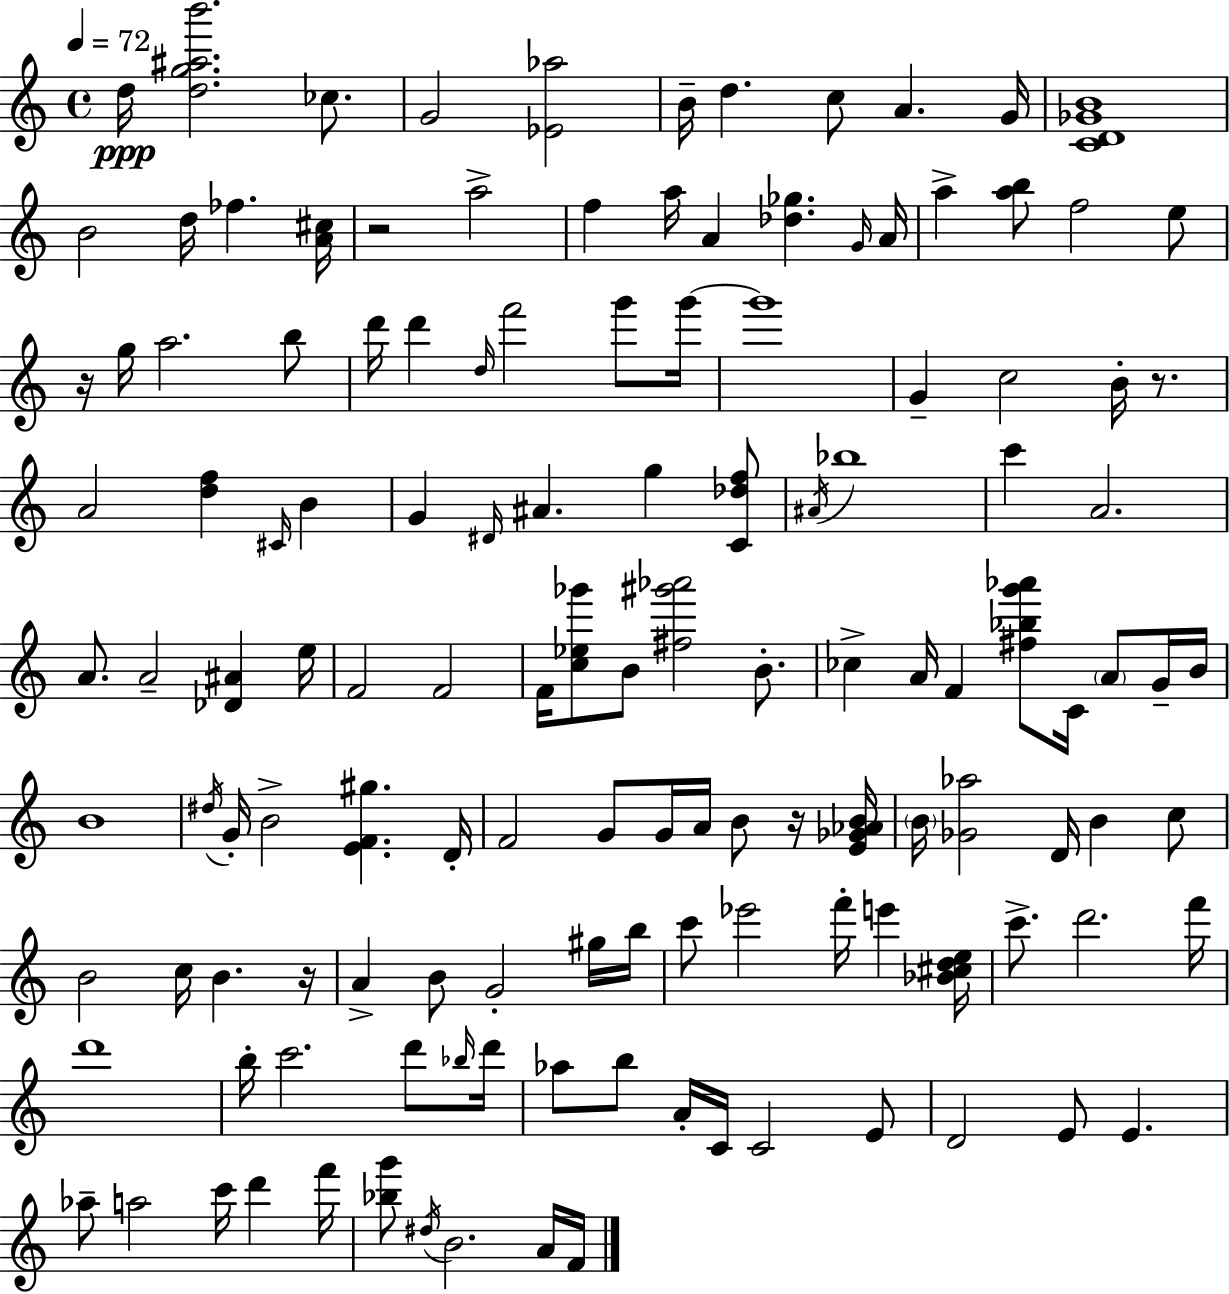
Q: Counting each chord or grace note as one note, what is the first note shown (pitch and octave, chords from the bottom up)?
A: D5